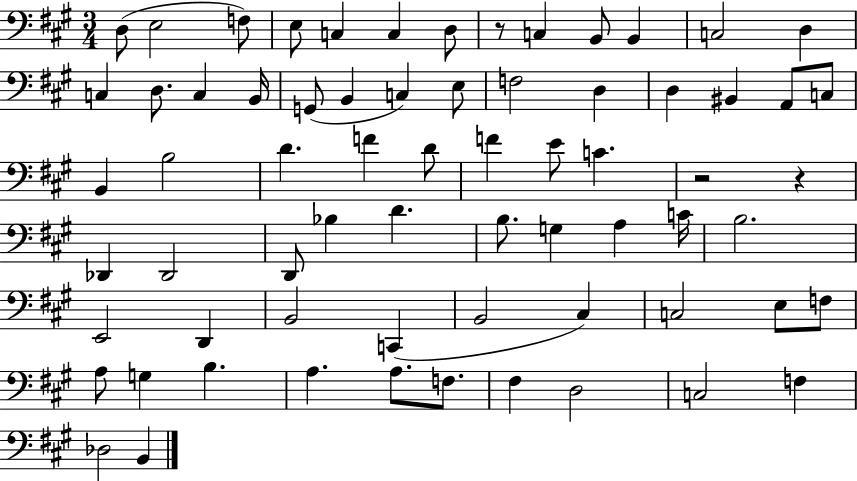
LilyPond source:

{
  \clef bass
  \numericTimeSignature
  \time 3/4
  \key a \major
  d8( e2 f8) | e8 c4 c4 d8 | r8 c4 b,8 b,4 | c2 d4 | \break c4 d8. c4 b,16 | g,8( b,4 c4) e8 | f2 d4 | d4 bis,4 a,8 c8 | \break b,4 b2 | d'4. f'4 d'8 | f'4 e'8 c'4. | r2 r4 | \break des,4 des,2 | d,8 bes4 d'4. | b8. g4 a4 c'16 | b2. | \break e,2 d,4 | b,2 c,4( | b,2 cis4) | c2 e8 f8 | \break a8 g4 b4. | a4. a8. f8. | fis4 d2 | c2 f4 | \break des2 b,4 | \bar "|."
}